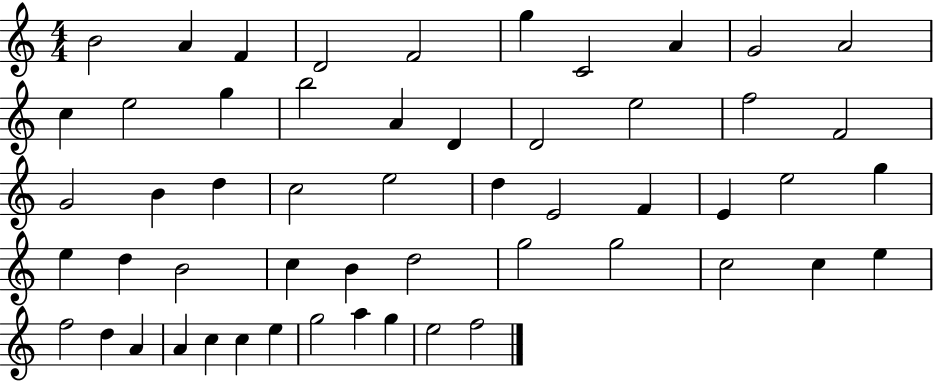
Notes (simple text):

B4/h A4/q F4/q D4/h F4/h G5/q C4/h A4/q G4/h A4/h C5/q E5/h G5/q B5/h A4/q D4/q D4/h E5/h F5/h F4/h G4/h B4/q D5/q C5/h E5/h D5/q E4/h F4/q E4/q E5/h G5/q E5/q D5/q B4/h C5/q B4/q D5/h G5/h G5/h C5/h C5/q E5/q F5/h D5/q A4/q A4/q C5/q C5/q E5/q G5/h A5/q G5/q E5/h F5/h